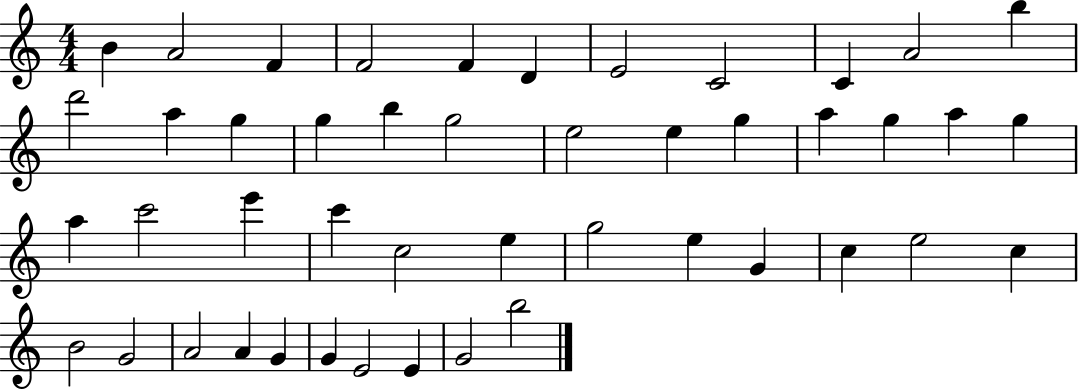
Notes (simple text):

B4/q A4/h F4/q F4/h F4/q D4/q E4/h C4/h C4/q A4/h B5/q D6/h A5/q G5/q G5/q B5/q G5/h E5/h E5/q G5/q A5/q G5/q A5/q G5/q A5/q C6/h E6/q C6/q C5/h E5/q G5/h E5/q G4/q C5/q E5/h C5/q B4/h G4/h A4/h A4/q G4/q G4/q E4/h E4/q G4/h B5/h